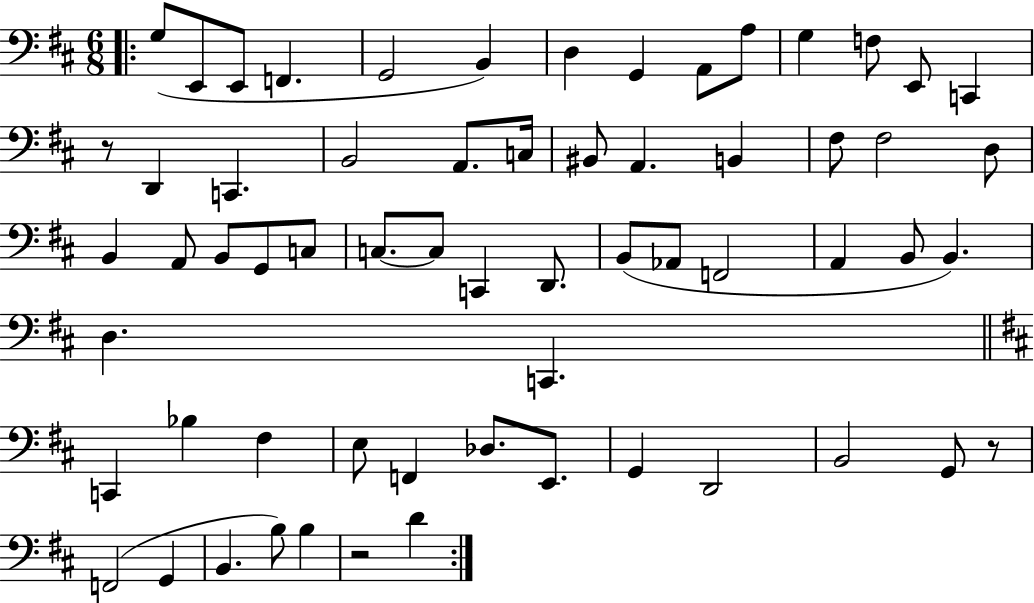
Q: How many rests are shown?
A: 3